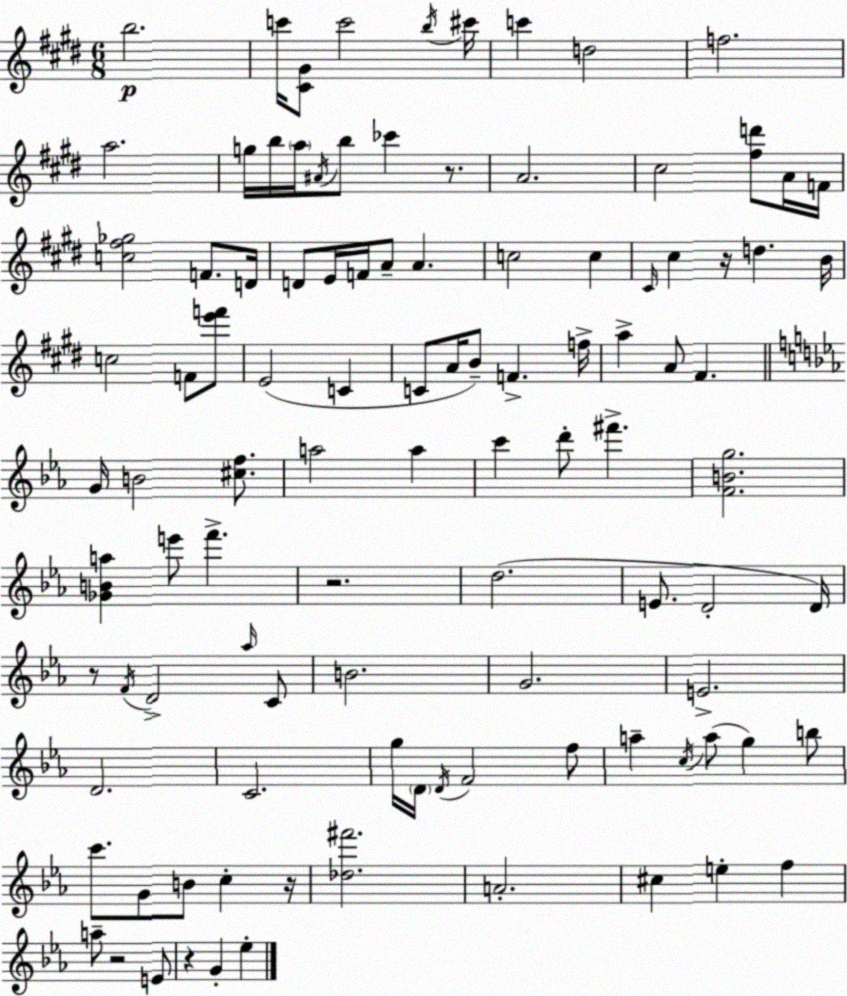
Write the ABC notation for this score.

X:1
T:
M:6/8
L:1/8
K:E
!p!b6 | =c'/2 [^CG] =c'4 {/b/2} ^c'/2 | =c'2 =d4 | =f6 |
a6 | =g/2 b/2 a/2 {/^A/2} b _c'2 z3/2 | A6 | c4 [f=d'] A/2 =F/2 |
[=cf_g]4 =F3/2 =D/2 | =D E/2 =F/2 !tenuto!A A3 | =c4 =c2 | {C/2} c2 z/2 =d3 B/2 |
=c4 =F [e'=f'] | (E4 =C2 | =C A/2 !tenuto!B) !accent!=F3 !accent!=f/2 | !accent!a2 A F3 ||
K:Eb
G/2 =B4 [^cf]3/2 | =a4 =a2 | c'2 .d' !accent!^f'3 | [F=Bg]6 |
[_G=B=a]2 =e' !accent!f'3 | z6 | (d6 | =E3/2 .D4 D/2) |
z {/F/2} !accent!D4 {a/2} C | =B6 | G6 | !accent!=E6 |
D6 | C6 | g/2 D/2 {/D/2} F4 f | !tenuto!=a2 {/c/2} (=a g2) =b |
c'3/2 G =B .c2 z/2 | [_d^f']6 | .=A6 | ^c2 .=e2 f2 |
!tenuto!=a z4 =E | z2 .G2 .e2 |]